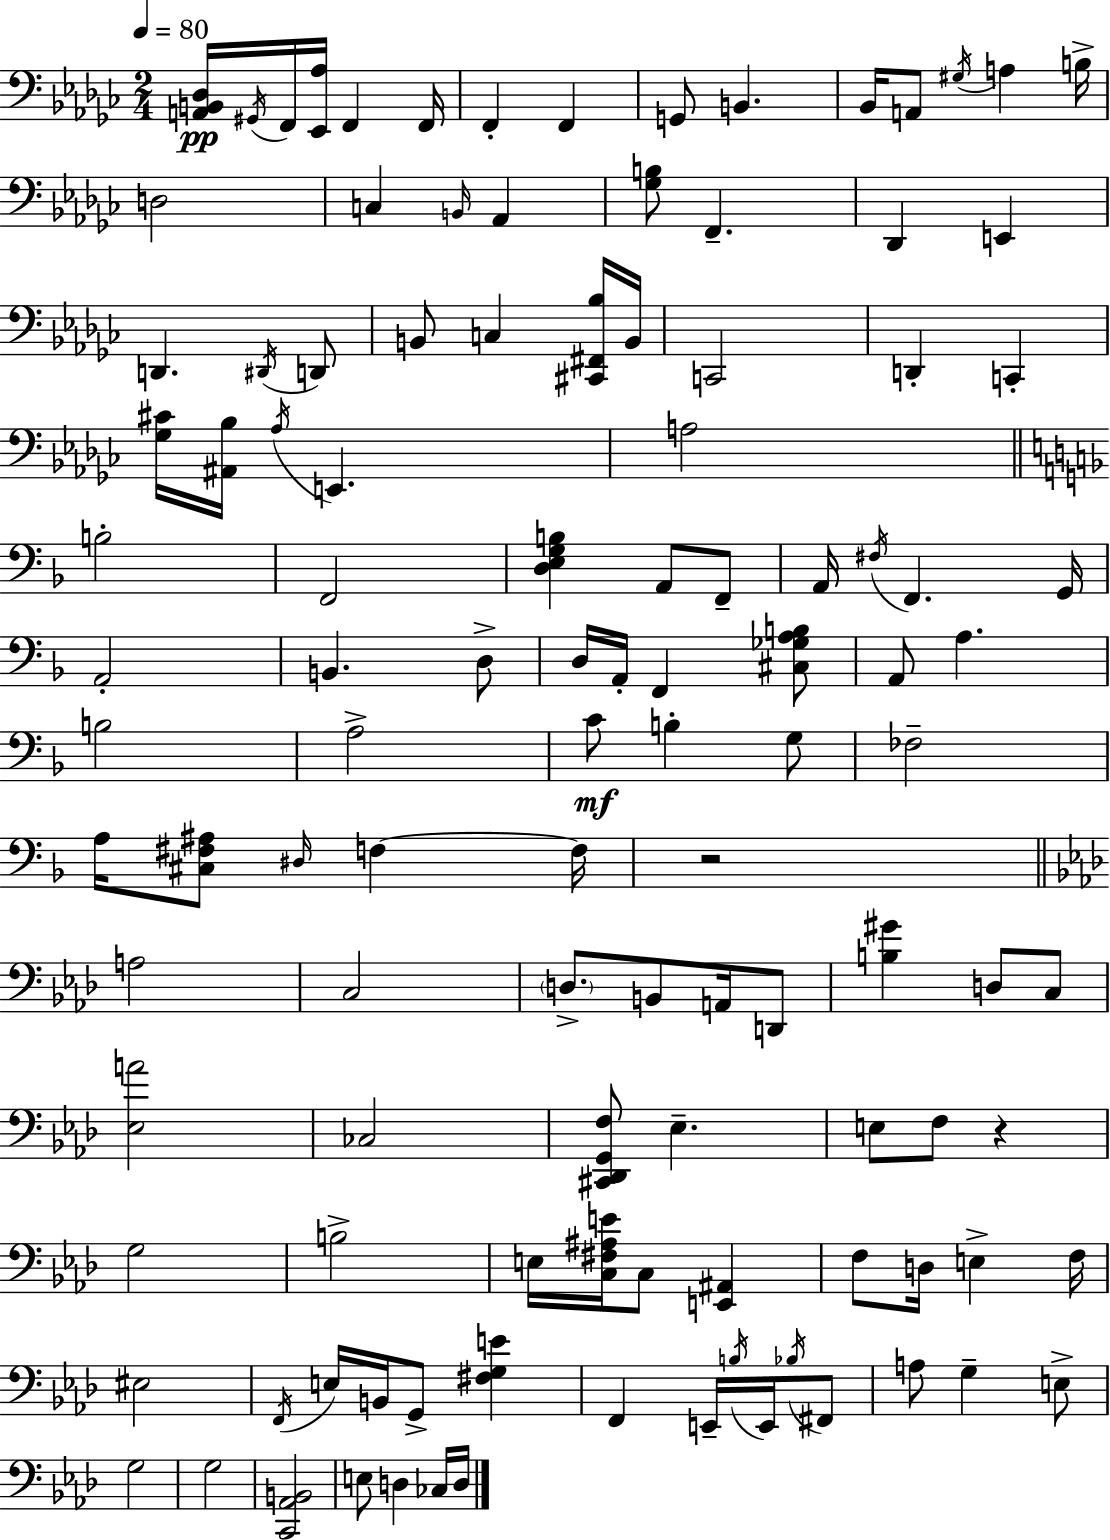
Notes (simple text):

[A2,B2,Db3]/s {G#2/s} F2/s [Eb2,Ab3]/s F2/q F2/s F2/q F2/q G2/e B2/q. Bb2/s A2/e {G#3/s} A3/q B3/s D3/h C3/q {B2/s} Ab2/q [Gb3,B3]/e F2/q. Db2/q E2/q D2/q. {D#2/s} D2/e B2/e C3/q [C#2,F#2,Bb3]/s B2/s C2/h D2/q C2/q [Gb3,C#4]/s [A#2,Bb3]/s {Ab3/s} E2/q. A3/h B3/h F2/h [D3,E3,G3,B3]/q A2/e F2/e A2/s {F#3/s} F2/q. G2/s A2/h B2/q. D3/e D3/s A2/s F2/q [C#3,Gb3,A3,B3]/e A2/e A3/q. B3/h A3/h C4/e B3/q G3/e Fb3/h A3/s [C#3,F#3,A#3]/e {D#3/s} F3/q F3/s R/h A3/h C3/h D3/e. B2/e A2/s D2/e [B3,G#4]/q D3/e C3/e [Eb3,A4]/h Cb3/h [C#2,Db2,G2,F3]/e Eb3/q. E3/e F3/e R/q G3/h B3/h E3/s [C3,F#3,A#3,E4]/s C3/e [E2,A#2]/q F3/e D3/s E3/q F3/s E#3/h {F2/s} E3/s B2/s G2/e [F#3,G3,E4]/q F2/q E2/s {B3/s} E2/s {Bb3/s} F#2/e A3/e G3/q E3/e G3/h G3/h [C2,Ab2,B2]/h E3/e D3/q Cb3/s D3/s